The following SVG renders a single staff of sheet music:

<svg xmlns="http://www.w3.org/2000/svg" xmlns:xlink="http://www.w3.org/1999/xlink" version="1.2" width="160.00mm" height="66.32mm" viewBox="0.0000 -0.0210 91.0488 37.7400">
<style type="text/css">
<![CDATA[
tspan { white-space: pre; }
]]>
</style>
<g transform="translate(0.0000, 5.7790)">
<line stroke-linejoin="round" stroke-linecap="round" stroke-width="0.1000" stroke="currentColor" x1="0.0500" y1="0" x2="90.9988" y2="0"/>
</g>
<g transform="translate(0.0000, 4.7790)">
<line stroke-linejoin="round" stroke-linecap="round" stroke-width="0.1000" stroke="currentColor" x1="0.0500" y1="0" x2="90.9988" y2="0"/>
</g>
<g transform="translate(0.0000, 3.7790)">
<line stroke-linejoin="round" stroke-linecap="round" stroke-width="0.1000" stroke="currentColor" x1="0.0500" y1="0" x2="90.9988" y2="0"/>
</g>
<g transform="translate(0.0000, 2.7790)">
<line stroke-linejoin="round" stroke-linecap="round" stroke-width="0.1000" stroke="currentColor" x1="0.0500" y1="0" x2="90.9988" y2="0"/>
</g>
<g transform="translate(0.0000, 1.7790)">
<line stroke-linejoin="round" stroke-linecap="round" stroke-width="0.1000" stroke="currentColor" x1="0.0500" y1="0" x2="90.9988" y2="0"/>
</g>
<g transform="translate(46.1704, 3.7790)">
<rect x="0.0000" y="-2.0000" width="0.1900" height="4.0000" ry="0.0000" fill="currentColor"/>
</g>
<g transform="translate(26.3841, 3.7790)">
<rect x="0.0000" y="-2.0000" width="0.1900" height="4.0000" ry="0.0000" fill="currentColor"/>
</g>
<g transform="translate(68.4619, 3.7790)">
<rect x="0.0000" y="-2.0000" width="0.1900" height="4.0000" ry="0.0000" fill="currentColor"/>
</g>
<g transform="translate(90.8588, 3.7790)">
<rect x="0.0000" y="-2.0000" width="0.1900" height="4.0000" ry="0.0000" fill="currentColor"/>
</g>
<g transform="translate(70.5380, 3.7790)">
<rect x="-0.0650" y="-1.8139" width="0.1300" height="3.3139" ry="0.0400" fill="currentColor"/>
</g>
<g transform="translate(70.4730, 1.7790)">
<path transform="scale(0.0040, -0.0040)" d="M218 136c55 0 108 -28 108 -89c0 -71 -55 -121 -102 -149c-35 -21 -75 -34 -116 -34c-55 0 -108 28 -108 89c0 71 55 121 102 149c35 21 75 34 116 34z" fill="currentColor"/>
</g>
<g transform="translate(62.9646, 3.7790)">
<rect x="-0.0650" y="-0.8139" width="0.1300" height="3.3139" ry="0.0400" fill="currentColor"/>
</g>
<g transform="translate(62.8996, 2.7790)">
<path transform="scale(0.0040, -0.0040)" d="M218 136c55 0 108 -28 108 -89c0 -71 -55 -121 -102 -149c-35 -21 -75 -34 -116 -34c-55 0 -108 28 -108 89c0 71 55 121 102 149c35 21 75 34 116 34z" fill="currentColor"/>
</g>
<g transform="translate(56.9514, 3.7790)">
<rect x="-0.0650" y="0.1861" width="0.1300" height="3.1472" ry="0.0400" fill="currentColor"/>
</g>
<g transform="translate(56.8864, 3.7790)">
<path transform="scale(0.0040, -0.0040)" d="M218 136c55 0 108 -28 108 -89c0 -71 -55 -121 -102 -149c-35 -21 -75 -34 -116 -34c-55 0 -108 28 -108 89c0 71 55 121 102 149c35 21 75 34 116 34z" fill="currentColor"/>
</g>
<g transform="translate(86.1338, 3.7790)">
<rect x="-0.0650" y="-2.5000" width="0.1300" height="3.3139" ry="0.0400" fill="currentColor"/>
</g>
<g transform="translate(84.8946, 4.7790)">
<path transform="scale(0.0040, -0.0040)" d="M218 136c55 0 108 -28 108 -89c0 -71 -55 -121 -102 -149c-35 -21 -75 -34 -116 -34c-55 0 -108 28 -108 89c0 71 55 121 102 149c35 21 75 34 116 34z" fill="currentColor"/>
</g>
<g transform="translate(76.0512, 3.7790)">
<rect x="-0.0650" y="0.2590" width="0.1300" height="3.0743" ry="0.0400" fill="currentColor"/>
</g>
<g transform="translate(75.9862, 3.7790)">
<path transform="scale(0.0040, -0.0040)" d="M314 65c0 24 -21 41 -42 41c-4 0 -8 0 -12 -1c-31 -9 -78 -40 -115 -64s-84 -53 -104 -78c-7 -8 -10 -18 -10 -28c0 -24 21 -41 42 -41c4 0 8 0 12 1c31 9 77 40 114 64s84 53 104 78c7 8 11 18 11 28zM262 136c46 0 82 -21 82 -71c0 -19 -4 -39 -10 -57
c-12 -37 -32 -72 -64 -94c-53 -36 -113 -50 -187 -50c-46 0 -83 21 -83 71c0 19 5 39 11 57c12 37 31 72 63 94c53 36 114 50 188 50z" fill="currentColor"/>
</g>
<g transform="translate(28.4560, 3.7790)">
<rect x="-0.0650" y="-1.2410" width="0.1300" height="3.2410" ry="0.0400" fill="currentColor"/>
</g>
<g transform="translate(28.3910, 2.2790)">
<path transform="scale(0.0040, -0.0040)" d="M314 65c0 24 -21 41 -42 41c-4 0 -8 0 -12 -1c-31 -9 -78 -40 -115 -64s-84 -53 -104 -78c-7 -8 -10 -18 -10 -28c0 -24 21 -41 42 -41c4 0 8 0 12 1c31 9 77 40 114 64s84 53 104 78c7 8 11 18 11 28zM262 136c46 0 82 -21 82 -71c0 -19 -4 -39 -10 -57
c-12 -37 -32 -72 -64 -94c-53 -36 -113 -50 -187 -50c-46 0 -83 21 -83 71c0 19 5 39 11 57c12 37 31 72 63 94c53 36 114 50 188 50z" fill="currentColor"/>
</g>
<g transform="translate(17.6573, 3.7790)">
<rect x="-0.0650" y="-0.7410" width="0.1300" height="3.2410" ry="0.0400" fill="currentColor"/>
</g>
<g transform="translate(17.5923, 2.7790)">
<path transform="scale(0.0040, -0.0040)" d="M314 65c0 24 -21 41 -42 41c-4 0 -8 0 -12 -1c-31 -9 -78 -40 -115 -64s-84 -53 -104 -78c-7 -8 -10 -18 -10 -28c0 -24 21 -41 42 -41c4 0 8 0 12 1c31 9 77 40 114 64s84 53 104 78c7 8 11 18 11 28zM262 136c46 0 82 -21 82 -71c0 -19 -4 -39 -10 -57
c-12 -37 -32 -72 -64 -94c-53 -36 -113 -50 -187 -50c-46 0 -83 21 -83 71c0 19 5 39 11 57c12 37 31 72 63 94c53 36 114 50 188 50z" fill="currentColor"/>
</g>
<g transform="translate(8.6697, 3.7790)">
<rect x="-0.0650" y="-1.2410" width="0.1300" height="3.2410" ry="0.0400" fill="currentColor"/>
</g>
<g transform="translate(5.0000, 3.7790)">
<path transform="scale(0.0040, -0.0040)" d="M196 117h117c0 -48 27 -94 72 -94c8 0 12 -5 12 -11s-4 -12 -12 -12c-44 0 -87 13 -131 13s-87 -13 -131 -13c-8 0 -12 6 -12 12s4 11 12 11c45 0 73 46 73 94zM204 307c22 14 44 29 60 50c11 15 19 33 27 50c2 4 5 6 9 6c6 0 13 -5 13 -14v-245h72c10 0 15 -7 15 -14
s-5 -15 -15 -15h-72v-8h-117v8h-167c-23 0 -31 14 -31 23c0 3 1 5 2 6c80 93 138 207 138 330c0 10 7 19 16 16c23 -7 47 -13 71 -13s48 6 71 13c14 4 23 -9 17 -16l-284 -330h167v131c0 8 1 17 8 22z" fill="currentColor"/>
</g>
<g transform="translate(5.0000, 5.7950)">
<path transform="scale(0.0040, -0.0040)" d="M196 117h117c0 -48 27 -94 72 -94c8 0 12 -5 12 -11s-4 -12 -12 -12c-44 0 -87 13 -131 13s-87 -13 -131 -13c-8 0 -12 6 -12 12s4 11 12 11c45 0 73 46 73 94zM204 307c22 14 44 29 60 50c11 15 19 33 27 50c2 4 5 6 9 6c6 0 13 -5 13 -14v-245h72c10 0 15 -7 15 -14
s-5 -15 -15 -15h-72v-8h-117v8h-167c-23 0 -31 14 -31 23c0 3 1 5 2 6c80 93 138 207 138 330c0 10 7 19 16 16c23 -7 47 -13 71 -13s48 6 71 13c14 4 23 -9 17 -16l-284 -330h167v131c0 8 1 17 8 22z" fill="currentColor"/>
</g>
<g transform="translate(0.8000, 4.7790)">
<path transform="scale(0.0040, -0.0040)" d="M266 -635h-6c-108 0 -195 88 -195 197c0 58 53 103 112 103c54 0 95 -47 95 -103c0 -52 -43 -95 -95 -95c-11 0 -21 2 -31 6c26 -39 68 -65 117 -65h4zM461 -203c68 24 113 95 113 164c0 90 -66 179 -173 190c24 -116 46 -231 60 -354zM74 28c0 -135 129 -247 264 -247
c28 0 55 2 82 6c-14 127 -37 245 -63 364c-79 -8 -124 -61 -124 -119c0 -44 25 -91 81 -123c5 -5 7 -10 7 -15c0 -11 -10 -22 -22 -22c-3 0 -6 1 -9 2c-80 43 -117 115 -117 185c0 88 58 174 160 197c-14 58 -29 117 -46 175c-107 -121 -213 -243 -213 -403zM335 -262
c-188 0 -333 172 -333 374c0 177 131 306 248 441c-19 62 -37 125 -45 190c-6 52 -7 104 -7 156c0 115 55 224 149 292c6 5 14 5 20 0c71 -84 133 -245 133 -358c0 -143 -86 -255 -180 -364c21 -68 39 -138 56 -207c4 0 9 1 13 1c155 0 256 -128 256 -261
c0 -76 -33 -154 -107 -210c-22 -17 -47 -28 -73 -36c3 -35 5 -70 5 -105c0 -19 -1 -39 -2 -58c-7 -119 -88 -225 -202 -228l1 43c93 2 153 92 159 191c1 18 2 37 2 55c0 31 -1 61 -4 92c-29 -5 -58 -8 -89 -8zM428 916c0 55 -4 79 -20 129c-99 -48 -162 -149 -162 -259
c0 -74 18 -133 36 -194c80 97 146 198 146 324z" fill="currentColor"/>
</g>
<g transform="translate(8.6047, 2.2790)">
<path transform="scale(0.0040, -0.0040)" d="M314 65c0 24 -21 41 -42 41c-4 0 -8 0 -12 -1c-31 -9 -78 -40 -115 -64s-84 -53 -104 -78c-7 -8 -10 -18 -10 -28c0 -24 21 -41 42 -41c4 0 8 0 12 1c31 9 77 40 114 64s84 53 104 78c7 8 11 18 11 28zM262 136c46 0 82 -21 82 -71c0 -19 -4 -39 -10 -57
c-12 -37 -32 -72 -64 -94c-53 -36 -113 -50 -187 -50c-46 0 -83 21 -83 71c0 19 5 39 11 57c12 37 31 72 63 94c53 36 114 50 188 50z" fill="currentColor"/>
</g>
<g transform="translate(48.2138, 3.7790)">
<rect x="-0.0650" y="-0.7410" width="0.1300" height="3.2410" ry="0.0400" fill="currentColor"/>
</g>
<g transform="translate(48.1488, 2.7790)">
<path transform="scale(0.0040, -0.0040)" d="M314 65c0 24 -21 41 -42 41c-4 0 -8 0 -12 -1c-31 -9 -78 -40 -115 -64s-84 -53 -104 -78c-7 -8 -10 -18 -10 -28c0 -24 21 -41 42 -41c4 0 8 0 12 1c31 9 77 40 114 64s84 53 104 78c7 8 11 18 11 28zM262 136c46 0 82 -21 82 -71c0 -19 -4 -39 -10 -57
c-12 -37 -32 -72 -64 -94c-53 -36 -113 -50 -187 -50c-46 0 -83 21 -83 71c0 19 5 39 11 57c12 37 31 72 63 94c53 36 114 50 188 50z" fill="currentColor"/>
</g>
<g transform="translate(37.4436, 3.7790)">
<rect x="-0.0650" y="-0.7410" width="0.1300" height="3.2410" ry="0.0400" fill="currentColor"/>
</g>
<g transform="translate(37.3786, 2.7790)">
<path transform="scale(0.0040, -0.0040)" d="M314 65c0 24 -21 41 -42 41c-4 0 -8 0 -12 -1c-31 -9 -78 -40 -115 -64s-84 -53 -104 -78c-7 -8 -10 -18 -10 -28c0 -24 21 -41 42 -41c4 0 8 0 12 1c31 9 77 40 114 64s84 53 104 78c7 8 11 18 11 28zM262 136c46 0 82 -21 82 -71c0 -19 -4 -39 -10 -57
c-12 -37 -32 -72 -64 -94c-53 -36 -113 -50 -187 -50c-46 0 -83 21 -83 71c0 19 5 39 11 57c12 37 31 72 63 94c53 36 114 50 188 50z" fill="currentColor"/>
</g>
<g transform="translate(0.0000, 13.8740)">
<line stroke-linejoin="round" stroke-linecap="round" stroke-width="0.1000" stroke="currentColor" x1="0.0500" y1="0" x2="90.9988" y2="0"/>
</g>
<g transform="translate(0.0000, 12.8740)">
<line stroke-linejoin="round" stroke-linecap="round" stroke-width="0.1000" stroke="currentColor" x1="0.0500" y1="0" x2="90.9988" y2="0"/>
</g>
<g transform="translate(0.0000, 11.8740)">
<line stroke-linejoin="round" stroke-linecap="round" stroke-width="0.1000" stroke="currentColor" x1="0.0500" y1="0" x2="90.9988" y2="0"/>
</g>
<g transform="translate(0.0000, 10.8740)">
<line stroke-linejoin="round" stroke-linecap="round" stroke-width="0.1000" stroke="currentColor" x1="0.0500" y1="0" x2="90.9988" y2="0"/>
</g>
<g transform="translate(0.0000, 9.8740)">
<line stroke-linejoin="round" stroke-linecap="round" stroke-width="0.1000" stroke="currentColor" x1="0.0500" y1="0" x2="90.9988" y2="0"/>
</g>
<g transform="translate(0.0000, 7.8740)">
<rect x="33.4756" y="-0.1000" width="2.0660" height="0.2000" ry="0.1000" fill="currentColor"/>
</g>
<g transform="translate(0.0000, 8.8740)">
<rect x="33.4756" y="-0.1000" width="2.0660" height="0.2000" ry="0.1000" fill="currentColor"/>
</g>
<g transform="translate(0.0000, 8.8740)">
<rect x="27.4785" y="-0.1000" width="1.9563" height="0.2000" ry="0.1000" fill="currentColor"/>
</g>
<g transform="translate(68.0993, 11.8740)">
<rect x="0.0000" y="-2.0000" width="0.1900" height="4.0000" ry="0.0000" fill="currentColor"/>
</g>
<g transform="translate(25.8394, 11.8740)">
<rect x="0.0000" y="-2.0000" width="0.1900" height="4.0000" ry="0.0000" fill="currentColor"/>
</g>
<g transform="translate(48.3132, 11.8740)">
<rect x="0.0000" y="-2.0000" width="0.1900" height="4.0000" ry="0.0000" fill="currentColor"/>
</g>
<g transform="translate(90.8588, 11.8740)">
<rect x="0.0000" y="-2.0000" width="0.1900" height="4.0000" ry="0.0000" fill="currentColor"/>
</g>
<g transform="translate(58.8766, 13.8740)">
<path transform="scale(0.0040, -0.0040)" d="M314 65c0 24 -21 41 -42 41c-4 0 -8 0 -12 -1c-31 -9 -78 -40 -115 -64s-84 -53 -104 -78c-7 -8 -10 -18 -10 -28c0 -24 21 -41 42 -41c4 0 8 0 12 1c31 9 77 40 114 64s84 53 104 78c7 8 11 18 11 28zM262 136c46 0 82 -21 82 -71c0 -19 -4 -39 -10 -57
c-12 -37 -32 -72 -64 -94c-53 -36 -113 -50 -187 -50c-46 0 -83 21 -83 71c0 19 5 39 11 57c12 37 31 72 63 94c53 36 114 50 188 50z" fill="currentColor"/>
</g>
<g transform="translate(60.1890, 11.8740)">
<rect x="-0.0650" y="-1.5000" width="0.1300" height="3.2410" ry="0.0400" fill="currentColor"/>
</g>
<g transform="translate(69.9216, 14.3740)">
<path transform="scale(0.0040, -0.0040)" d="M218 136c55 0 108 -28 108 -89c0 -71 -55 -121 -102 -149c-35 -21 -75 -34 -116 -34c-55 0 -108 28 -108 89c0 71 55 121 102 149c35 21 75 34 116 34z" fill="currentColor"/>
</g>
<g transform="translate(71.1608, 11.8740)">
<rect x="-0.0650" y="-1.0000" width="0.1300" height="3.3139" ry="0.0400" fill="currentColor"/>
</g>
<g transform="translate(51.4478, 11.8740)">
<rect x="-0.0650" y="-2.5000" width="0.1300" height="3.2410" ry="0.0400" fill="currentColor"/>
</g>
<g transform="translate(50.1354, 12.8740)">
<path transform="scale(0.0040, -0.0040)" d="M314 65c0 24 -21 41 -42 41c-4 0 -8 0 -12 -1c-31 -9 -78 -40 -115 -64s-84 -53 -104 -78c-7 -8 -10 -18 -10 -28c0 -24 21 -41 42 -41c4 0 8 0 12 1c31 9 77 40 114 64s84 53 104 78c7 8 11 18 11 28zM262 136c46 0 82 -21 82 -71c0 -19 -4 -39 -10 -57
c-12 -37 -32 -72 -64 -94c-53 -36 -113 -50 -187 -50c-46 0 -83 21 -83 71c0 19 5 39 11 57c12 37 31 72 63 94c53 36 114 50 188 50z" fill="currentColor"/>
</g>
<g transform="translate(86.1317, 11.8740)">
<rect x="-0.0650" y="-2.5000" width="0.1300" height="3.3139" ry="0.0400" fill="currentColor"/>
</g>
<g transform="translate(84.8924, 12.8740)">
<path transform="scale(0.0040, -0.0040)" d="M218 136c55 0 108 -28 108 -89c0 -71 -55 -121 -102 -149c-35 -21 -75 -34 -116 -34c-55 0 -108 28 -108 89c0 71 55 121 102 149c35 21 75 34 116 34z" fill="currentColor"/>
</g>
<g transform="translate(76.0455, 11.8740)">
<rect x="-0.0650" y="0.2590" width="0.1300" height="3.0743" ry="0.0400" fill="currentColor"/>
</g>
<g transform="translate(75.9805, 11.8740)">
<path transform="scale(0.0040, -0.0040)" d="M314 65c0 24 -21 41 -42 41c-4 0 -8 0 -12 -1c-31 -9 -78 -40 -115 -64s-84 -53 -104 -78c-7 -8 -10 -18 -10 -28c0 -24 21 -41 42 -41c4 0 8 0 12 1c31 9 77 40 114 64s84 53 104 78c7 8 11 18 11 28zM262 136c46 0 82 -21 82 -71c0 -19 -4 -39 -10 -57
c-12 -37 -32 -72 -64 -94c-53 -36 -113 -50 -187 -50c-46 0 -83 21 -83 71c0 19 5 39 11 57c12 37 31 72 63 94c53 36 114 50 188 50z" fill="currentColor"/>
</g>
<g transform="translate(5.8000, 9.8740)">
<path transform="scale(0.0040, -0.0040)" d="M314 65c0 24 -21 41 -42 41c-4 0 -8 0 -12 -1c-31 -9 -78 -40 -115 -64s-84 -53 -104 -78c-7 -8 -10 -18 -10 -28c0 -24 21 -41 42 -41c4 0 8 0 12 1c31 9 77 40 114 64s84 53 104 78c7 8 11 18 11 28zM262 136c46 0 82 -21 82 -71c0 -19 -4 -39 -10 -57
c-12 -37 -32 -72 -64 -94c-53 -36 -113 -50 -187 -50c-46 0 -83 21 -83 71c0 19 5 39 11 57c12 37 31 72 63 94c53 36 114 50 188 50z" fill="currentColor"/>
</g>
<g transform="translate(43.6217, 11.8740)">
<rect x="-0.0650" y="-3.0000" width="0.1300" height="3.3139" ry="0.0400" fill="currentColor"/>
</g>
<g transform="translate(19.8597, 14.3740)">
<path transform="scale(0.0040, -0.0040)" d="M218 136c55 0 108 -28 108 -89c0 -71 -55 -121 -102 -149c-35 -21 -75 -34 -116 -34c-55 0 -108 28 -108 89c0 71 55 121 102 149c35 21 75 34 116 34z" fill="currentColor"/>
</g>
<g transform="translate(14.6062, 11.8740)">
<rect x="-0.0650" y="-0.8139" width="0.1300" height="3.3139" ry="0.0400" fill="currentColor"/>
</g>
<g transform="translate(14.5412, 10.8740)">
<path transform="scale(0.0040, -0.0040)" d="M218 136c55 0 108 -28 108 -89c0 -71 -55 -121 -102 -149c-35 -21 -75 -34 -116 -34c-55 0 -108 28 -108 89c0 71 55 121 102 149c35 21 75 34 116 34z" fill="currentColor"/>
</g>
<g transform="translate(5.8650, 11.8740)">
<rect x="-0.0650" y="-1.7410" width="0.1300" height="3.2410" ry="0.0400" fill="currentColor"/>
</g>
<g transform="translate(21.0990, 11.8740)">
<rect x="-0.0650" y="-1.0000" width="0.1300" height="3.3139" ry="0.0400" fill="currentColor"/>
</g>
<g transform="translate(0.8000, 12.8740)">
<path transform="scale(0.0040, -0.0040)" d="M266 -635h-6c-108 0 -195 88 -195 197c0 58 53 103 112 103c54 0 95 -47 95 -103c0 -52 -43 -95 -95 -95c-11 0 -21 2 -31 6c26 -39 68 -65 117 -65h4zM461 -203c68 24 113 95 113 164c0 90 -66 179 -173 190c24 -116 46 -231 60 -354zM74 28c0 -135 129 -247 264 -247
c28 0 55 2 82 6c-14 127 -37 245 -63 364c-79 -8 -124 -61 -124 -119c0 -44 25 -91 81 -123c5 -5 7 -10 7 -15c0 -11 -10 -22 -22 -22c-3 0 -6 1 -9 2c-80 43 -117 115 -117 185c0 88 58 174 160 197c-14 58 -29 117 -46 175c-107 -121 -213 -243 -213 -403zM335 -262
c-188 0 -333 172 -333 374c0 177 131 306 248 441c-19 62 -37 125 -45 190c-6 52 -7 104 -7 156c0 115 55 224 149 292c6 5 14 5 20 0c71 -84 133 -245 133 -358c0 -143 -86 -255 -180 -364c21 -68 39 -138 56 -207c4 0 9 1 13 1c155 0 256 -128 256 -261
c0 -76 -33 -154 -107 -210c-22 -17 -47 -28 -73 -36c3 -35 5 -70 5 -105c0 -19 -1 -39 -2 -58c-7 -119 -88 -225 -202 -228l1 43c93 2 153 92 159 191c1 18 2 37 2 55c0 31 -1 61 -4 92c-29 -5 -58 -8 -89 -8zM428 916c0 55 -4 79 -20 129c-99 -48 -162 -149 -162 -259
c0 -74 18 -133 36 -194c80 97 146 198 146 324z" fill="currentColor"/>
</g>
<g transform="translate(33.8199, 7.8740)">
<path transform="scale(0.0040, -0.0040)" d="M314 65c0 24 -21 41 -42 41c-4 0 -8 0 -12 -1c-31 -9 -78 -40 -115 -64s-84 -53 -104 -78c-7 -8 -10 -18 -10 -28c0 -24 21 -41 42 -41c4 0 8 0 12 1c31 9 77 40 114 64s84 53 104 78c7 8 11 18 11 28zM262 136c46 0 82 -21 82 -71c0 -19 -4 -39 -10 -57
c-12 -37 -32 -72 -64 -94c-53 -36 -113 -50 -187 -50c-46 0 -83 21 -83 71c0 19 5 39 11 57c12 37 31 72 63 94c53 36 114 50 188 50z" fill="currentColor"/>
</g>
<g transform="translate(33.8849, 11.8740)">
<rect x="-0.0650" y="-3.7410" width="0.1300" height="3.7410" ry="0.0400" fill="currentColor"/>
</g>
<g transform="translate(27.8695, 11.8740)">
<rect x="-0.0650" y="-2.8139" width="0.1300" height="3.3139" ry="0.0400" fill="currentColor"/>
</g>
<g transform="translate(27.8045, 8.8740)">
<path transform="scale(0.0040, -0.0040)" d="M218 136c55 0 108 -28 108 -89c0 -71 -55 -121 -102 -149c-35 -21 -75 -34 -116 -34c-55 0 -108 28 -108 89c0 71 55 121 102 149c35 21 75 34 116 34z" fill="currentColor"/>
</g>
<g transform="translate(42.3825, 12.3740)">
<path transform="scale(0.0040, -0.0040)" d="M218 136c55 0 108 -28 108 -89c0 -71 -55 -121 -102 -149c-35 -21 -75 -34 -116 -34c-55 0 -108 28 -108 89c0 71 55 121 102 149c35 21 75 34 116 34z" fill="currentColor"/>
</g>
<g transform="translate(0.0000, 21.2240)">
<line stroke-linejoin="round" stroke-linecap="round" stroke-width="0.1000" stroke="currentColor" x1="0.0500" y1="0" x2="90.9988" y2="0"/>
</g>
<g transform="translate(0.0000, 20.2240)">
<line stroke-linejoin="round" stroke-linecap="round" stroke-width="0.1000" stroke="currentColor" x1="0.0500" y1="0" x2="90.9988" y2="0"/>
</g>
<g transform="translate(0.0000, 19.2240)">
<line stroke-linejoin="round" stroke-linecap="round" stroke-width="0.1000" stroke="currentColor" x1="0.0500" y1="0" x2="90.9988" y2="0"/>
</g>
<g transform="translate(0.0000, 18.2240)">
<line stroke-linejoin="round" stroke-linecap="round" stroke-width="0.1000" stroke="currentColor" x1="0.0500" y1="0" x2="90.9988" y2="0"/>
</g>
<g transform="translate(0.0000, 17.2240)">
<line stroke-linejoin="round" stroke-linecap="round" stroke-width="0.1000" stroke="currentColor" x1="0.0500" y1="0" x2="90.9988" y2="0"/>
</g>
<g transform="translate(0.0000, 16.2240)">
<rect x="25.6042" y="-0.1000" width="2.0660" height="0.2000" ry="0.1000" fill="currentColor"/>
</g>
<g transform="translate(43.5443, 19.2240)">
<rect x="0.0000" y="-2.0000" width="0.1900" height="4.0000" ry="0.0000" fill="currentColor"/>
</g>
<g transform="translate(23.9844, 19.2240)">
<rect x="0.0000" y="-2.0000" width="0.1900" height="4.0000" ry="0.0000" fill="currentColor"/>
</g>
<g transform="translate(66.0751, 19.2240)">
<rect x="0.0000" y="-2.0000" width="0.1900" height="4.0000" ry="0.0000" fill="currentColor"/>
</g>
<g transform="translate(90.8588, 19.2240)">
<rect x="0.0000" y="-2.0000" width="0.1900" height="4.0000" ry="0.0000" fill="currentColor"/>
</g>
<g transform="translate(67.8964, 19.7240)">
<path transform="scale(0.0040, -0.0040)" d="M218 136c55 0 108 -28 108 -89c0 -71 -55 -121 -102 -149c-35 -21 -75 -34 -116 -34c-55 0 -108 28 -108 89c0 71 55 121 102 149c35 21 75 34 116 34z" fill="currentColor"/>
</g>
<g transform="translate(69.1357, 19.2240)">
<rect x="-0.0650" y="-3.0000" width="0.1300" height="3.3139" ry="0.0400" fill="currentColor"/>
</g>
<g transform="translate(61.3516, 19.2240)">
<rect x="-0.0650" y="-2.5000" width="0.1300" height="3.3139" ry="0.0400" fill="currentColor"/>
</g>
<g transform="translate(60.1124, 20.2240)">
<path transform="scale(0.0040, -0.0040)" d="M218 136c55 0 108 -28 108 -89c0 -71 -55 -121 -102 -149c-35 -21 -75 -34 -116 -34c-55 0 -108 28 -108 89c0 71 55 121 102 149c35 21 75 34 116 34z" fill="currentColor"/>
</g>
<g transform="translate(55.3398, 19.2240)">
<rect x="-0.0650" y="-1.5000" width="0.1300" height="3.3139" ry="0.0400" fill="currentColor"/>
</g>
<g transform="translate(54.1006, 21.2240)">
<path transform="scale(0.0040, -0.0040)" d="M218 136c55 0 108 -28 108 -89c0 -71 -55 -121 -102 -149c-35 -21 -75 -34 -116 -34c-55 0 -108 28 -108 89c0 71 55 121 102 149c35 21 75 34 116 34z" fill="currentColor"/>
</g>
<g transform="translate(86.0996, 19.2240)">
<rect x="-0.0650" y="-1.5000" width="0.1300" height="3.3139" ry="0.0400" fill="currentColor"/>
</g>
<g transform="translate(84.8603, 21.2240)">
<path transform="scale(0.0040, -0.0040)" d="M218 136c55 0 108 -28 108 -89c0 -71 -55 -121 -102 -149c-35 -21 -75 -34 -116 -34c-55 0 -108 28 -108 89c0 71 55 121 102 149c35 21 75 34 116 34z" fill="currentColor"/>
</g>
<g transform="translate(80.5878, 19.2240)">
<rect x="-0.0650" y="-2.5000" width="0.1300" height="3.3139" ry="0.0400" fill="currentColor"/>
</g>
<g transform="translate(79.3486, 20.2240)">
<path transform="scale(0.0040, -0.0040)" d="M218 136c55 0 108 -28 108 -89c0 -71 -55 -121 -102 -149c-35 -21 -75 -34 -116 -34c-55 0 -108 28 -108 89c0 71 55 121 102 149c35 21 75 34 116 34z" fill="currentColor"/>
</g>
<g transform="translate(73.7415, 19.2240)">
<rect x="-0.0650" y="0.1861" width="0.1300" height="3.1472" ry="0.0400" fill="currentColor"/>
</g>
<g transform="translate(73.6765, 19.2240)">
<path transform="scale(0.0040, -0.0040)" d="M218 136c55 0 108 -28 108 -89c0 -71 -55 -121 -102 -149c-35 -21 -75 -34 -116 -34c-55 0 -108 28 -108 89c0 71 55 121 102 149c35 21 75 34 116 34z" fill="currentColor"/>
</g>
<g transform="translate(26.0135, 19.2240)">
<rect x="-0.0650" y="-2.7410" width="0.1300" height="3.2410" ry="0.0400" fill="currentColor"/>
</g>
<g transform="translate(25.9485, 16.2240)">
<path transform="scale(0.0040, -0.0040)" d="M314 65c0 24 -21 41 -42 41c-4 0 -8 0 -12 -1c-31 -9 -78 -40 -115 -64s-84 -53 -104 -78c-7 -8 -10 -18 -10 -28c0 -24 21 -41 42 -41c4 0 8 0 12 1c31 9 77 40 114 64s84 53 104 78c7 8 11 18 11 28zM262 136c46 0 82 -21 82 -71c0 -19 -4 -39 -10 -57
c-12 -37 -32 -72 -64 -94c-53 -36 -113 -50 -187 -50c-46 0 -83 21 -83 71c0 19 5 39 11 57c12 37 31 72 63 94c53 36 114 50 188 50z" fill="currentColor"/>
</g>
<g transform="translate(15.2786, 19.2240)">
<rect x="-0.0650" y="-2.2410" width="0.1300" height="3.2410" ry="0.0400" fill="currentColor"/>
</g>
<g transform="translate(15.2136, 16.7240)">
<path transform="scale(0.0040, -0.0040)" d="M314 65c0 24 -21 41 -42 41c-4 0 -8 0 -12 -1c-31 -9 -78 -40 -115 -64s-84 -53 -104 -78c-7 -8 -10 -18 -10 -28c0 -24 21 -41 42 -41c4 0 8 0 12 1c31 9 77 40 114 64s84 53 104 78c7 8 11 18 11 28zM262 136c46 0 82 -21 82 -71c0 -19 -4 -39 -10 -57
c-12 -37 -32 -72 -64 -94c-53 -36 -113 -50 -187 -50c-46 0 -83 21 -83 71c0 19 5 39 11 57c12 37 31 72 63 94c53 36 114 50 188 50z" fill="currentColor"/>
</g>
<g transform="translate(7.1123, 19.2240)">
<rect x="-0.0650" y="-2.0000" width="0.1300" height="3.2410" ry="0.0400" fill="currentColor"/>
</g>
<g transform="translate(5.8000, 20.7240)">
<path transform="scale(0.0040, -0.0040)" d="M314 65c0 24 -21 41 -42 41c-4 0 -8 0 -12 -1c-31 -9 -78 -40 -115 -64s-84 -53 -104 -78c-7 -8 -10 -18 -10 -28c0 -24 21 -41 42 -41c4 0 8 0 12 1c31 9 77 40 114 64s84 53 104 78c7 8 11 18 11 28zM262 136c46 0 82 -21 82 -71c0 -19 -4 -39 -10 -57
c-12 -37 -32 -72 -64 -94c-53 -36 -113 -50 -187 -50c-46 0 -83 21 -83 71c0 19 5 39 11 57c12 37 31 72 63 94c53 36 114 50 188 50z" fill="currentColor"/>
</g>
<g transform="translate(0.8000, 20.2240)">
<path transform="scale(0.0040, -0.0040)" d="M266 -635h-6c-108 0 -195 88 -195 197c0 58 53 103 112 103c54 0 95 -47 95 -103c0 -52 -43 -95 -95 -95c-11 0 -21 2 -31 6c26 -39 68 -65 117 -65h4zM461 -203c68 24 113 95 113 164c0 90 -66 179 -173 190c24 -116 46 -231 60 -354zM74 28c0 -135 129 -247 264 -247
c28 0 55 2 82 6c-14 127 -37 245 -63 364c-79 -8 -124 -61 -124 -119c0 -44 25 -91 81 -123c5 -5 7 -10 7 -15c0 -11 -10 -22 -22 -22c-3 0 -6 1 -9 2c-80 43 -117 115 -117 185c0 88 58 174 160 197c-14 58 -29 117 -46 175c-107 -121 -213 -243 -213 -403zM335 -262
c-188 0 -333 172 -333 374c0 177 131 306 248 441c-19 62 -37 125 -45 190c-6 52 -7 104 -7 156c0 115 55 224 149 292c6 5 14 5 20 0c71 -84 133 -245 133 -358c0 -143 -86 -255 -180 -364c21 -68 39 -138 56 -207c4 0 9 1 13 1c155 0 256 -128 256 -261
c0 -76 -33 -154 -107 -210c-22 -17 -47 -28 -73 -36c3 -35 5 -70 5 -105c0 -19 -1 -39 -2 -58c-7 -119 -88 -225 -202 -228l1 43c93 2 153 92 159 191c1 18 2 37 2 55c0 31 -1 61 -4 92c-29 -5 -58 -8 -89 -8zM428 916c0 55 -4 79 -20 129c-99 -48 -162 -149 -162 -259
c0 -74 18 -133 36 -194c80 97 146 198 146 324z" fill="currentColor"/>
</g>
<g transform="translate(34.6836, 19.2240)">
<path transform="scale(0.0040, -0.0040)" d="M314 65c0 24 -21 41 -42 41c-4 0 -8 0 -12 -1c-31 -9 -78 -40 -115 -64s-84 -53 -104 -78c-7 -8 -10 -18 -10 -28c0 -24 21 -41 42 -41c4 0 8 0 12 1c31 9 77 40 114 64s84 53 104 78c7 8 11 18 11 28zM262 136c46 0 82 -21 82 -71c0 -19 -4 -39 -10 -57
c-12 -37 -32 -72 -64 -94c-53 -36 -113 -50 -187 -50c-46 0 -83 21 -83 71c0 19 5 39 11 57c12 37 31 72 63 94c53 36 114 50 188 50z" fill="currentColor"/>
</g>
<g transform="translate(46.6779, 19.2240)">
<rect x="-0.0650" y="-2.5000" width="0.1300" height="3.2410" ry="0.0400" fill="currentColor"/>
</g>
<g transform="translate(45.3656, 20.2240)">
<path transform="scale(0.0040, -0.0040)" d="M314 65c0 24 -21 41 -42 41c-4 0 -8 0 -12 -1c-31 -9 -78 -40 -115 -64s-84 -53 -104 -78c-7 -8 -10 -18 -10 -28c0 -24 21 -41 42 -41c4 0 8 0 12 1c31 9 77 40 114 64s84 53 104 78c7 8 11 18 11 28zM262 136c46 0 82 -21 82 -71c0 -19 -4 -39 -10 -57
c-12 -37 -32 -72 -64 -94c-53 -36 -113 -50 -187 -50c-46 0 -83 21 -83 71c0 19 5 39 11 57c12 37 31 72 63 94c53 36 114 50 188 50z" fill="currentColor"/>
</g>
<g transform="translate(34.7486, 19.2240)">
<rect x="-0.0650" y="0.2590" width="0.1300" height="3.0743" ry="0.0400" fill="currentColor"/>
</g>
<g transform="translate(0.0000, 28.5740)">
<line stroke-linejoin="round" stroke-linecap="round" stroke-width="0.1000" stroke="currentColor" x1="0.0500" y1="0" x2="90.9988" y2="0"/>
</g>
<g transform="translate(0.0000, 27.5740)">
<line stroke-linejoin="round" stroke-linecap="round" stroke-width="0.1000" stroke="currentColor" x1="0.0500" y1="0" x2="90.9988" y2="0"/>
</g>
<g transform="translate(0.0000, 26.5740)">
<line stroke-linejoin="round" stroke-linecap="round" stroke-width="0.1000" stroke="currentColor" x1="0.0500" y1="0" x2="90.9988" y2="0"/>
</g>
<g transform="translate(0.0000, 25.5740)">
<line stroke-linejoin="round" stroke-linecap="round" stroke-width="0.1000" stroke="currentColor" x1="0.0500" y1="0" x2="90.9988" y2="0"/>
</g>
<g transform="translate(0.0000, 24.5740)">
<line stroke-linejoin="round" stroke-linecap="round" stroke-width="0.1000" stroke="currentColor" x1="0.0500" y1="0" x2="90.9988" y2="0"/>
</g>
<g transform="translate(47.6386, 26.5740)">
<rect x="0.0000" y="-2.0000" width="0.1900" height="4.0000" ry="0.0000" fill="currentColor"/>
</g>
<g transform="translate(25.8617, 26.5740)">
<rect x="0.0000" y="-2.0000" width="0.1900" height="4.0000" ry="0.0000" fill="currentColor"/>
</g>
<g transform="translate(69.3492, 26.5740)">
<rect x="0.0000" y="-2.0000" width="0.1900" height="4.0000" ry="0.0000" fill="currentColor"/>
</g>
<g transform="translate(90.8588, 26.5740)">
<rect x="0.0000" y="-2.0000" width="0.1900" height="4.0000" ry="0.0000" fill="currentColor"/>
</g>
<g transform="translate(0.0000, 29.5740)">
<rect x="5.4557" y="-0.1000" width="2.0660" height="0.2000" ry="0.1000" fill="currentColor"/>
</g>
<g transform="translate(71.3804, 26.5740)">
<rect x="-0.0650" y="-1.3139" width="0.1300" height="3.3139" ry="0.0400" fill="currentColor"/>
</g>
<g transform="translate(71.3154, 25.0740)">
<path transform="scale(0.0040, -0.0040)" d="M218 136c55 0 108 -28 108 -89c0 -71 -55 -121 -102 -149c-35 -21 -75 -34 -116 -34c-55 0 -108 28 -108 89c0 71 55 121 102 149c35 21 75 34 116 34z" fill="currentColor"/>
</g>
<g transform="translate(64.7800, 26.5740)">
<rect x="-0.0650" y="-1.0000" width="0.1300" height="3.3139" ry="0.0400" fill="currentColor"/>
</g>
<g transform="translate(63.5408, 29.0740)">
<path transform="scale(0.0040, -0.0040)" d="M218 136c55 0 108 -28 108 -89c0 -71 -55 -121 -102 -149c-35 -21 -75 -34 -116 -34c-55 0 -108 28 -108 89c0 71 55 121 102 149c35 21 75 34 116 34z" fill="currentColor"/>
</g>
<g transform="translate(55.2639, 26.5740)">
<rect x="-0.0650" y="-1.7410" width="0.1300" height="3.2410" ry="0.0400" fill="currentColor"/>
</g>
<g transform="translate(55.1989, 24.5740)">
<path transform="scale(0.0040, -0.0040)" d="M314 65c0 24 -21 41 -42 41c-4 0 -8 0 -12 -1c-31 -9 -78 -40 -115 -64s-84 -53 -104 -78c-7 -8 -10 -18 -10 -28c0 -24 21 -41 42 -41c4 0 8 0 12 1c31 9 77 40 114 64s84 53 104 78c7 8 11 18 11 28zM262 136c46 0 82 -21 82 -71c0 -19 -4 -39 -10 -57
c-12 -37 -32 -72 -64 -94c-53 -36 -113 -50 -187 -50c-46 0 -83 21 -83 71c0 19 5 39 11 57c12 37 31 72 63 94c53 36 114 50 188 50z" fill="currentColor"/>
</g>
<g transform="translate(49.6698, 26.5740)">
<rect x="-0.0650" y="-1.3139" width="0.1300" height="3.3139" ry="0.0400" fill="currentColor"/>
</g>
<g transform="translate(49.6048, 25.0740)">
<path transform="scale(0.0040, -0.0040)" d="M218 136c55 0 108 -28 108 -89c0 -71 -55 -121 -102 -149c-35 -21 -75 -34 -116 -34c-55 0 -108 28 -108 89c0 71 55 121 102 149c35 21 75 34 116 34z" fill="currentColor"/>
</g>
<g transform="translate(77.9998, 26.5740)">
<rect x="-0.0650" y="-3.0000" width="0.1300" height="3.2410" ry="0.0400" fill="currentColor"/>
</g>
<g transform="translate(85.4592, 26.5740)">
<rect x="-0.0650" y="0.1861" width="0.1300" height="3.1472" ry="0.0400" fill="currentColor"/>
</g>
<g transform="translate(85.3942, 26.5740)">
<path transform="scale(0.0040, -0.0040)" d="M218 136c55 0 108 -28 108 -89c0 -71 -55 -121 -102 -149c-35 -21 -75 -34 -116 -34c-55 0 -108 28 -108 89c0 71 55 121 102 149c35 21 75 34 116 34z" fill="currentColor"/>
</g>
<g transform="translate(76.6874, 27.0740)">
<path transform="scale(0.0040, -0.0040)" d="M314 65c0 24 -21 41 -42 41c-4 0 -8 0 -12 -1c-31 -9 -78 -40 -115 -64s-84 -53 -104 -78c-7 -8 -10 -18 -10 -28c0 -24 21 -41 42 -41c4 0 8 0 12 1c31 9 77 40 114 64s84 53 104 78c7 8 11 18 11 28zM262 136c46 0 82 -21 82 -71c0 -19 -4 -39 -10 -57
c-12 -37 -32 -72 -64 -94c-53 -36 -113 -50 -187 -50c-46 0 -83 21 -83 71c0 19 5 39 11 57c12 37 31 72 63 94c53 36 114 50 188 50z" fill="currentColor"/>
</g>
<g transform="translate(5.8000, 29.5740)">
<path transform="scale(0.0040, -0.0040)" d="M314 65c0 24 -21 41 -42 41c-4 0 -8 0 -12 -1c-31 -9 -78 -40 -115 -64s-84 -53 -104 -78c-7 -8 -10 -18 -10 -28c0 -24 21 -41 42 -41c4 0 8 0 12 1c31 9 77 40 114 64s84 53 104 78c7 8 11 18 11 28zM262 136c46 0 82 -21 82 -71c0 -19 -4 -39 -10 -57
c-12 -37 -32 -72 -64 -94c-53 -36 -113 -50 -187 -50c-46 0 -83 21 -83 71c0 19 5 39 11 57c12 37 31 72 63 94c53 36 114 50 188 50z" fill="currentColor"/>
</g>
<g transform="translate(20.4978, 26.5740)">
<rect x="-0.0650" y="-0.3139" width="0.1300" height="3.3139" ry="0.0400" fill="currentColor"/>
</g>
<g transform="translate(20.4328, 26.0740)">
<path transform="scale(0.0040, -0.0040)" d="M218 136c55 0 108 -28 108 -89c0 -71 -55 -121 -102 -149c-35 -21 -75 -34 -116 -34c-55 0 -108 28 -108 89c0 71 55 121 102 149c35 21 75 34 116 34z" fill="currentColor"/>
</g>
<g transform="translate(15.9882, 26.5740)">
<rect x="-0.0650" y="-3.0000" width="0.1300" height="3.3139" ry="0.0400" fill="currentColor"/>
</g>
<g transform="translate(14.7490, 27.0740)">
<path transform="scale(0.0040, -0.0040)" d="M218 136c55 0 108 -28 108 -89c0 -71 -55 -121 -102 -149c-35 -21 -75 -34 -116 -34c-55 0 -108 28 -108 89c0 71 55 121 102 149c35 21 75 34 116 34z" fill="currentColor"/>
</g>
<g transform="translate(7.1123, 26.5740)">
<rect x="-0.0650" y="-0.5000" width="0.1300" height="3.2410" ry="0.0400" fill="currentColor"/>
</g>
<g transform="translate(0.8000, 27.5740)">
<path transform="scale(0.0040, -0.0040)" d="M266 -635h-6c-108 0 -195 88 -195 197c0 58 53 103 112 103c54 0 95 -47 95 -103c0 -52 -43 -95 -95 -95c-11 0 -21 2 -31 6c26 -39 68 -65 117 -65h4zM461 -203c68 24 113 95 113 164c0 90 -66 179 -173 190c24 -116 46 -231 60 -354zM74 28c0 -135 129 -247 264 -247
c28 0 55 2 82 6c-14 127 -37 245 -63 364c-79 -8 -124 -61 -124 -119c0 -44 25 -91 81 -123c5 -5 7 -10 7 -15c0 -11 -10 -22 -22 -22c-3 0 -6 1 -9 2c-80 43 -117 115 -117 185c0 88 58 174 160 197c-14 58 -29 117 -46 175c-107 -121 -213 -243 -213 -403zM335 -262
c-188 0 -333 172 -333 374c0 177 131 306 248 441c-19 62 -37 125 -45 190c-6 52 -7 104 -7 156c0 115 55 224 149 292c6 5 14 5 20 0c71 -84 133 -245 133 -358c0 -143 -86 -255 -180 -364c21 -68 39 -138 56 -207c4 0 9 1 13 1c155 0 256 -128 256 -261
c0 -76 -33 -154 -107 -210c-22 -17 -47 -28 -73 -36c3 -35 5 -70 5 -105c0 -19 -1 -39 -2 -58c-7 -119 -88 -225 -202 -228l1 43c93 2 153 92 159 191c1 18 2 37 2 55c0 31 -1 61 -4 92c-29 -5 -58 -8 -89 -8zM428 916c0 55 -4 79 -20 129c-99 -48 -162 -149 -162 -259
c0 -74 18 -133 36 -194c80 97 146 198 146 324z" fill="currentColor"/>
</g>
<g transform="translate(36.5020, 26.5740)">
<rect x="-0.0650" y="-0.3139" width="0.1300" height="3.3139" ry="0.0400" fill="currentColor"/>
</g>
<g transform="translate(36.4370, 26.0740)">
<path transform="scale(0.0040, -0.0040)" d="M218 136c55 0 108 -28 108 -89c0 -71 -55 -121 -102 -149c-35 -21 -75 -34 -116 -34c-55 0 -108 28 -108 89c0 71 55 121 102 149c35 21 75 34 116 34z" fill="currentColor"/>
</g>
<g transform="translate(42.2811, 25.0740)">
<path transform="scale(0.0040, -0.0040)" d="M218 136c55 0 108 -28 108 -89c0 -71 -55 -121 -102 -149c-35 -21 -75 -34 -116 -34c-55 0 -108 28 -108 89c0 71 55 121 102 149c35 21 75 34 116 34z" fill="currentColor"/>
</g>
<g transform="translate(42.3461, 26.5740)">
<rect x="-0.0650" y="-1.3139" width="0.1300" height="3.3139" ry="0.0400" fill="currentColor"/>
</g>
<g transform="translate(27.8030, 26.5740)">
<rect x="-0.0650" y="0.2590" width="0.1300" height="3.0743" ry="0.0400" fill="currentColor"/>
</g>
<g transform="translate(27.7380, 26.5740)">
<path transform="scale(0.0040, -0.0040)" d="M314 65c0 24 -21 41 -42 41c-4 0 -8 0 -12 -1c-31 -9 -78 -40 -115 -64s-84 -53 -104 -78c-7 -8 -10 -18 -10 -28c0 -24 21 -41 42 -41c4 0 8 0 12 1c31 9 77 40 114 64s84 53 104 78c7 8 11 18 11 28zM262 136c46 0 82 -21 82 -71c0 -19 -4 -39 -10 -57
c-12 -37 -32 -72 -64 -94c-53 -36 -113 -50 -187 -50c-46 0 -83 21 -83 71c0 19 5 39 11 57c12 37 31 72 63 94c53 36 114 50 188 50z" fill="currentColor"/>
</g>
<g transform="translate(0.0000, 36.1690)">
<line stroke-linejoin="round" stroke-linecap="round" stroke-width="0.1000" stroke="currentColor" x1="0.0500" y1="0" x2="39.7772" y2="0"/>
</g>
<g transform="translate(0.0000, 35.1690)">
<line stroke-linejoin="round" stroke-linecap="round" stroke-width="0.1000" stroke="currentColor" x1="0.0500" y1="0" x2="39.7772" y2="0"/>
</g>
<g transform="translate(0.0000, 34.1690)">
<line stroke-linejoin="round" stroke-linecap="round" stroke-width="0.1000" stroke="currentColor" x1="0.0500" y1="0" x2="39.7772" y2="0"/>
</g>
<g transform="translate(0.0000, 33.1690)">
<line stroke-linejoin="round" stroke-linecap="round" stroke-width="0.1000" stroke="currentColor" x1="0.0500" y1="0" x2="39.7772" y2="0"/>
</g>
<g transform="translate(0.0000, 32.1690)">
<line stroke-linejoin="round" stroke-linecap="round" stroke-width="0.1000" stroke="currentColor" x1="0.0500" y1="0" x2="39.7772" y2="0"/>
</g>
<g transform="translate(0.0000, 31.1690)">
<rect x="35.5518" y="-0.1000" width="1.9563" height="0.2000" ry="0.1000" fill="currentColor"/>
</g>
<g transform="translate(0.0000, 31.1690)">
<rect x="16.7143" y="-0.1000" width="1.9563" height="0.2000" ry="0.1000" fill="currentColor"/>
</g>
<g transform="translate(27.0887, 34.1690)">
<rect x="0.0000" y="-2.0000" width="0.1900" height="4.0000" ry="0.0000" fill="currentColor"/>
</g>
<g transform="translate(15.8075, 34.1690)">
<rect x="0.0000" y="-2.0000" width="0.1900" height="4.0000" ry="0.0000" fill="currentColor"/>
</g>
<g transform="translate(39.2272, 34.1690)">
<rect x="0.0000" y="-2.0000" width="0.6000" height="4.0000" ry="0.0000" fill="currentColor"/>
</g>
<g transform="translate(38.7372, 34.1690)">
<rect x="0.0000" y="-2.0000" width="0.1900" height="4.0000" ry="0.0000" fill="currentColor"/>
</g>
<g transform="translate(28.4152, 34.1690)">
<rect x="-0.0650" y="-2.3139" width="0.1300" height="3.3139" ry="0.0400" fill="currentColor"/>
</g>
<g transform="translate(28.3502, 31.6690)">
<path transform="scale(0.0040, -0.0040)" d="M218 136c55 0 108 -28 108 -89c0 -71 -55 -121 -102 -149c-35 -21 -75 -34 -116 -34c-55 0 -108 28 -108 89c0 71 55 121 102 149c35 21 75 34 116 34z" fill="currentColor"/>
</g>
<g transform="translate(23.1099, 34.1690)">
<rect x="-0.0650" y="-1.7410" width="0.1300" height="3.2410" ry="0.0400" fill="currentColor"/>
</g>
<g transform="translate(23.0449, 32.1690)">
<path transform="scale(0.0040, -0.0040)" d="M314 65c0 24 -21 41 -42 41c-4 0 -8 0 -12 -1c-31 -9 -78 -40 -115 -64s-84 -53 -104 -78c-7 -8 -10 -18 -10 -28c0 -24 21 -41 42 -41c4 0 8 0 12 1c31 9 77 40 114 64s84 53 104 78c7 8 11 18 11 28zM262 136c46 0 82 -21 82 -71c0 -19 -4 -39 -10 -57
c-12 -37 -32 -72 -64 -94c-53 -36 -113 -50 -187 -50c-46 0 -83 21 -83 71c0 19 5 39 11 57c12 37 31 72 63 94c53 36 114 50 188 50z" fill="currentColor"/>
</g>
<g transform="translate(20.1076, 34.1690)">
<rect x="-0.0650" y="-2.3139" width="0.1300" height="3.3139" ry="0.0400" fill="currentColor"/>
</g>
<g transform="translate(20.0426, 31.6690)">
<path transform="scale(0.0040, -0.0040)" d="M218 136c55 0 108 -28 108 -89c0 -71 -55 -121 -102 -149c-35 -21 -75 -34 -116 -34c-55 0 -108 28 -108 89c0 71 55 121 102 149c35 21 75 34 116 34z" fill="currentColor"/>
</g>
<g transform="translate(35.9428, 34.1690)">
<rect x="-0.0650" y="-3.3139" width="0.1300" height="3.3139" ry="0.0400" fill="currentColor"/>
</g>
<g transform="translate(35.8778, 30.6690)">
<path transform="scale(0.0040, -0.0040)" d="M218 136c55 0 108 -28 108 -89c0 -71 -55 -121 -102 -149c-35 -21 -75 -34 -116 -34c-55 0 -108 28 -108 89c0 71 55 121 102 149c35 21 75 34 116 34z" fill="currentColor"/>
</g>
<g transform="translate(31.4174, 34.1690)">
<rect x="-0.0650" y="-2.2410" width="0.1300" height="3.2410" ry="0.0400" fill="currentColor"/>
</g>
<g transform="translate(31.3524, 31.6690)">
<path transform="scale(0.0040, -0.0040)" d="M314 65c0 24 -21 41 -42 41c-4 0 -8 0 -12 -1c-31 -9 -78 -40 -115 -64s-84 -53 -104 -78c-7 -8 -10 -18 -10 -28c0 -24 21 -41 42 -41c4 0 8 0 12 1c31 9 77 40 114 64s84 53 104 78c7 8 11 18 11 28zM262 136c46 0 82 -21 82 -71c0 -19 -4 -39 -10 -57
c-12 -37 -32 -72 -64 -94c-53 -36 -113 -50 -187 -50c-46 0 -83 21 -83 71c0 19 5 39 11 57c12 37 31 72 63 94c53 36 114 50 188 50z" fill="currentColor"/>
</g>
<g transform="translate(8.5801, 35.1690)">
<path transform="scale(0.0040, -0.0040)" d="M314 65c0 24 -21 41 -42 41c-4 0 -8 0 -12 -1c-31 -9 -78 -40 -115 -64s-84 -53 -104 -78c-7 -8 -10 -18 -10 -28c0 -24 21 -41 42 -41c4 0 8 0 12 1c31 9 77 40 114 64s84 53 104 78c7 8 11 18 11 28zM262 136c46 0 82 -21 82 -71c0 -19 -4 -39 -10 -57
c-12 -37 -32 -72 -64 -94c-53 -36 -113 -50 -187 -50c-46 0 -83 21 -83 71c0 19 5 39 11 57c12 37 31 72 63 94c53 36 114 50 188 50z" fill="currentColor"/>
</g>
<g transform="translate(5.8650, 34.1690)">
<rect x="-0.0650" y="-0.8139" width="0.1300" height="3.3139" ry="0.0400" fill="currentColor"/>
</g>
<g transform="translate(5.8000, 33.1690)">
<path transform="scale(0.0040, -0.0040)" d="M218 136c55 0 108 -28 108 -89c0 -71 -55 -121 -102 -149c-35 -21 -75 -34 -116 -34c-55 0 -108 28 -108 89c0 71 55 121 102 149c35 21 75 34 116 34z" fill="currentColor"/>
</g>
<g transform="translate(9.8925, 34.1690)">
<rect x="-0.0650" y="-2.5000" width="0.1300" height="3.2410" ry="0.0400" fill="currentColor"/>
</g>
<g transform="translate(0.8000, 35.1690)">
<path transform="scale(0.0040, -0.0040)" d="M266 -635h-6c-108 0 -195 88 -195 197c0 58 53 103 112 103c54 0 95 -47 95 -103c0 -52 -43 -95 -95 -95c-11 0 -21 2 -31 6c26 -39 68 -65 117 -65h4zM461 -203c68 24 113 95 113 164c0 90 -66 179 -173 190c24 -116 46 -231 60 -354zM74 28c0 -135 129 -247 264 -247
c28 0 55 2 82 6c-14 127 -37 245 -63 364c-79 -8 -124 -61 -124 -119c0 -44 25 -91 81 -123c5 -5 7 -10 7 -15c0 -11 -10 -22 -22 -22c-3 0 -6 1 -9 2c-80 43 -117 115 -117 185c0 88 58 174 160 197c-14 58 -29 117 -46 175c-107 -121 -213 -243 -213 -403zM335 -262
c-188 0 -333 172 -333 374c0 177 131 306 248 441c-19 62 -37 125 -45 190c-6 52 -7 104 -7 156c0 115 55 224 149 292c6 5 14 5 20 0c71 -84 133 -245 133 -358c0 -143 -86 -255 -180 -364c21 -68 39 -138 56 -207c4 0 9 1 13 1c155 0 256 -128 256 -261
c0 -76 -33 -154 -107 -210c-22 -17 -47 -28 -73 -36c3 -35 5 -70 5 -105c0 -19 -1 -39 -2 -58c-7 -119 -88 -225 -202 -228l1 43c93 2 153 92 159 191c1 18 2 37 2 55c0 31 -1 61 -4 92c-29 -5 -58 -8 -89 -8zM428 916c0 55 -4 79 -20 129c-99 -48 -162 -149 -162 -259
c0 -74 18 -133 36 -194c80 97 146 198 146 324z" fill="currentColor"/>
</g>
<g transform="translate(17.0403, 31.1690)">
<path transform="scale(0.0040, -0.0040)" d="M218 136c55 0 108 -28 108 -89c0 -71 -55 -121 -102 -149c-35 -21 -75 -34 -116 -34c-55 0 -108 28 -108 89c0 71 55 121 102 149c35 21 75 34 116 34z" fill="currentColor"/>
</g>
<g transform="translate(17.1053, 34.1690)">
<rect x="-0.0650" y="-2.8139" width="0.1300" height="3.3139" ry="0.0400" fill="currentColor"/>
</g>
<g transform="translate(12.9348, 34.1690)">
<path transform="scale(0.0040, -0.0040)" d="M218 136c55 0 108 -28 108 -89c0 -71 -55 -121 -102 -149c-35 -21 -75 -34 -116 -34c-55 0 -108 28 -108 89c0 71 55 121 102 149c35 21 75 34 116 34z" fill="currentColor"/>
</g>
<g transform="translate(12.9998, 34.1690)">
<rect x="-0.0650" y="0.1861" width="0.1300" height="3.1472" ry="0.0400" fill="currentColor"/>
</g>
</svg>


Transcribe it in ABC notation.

X:1
T:
M:4/4
L:1/8
K:C
e4 d4 | e4 d4 | d4 B2 d2 | f2 B4 G2 |
f4 d2 D2 | a2 c'4 A2 | G4 E4 | D2 B4 G2 |
F4 g4 | a4 B4 | G4 E2 G2 | A2 B2 G2 E2 |
C4 A2 c2 | B4 c2 e2 | e2 f4 D2 | e2 A4 B2 |
d2 G4 B2 | a2 g2 f4 | g2 g4 b2 |]